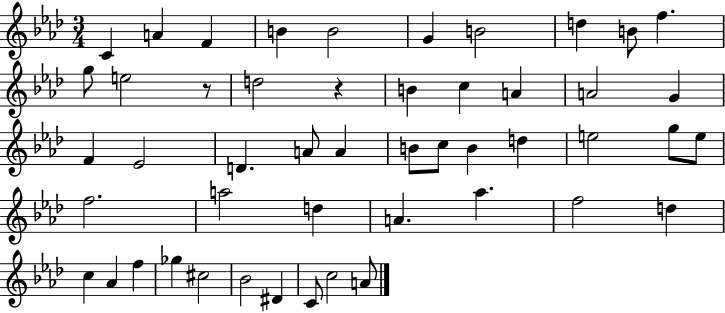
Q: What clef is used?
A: treble